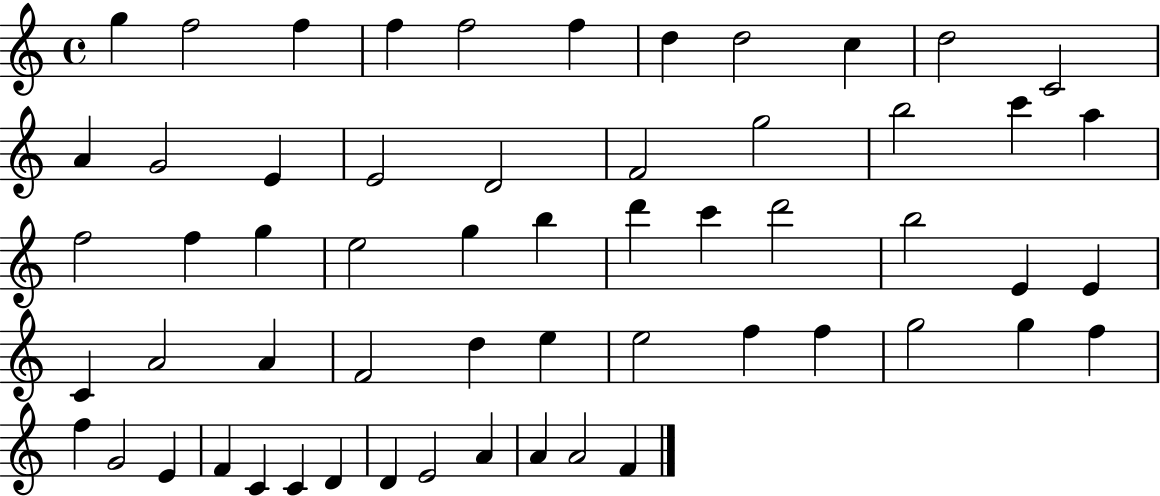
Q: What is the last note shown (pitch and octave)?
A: F4